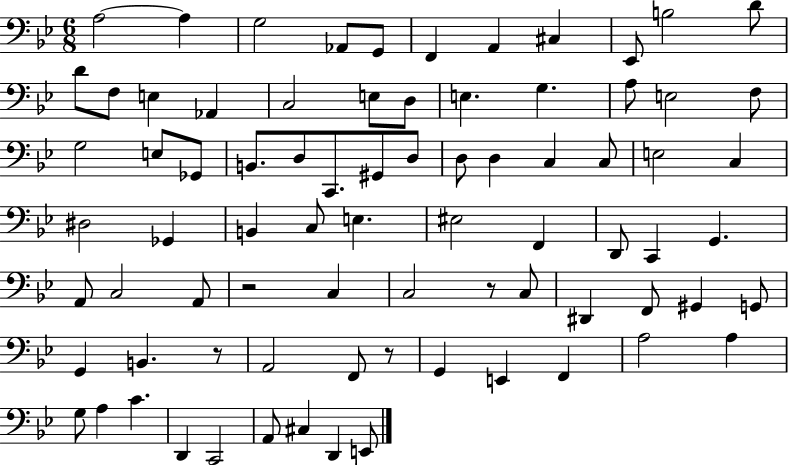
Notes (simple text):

A3/h A3/q G3/h Ab2/e G2/e F2/q A2/q C#3/q Eb2/e B3/h D4/e D4/e F3/e E3/q Ab2/q C3/h E3/e D3/e E3/q. G3/q. A3/e E3/h F3/e G3/h E3/e Gb2/e B2/e. D3/e C2/e. G#2/e D3/e D3/e D3/q C3/q C3/e E3/h C3/q D#3/h Gb2/q B2/q C3/e E3/q. E#3/h F2/q D2/e C2/q G2/q. A2/e C3/h A2/e R/h C3/q C3/h R/e C3/e D#2/q F2/e G#2/q G2/e G2/q B2/q. R/e A2/h F2/e R/e G2/q E2/q F2/q A3/h A3/q G3/e A3/q C4/q. D2/q C2/h A2/e C#3/q D2/q E2/e